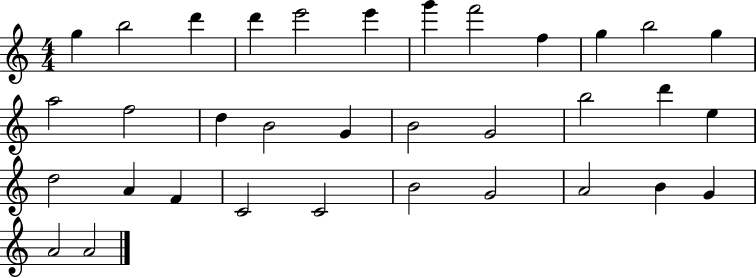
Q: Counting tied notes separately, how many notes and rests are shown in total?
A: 34